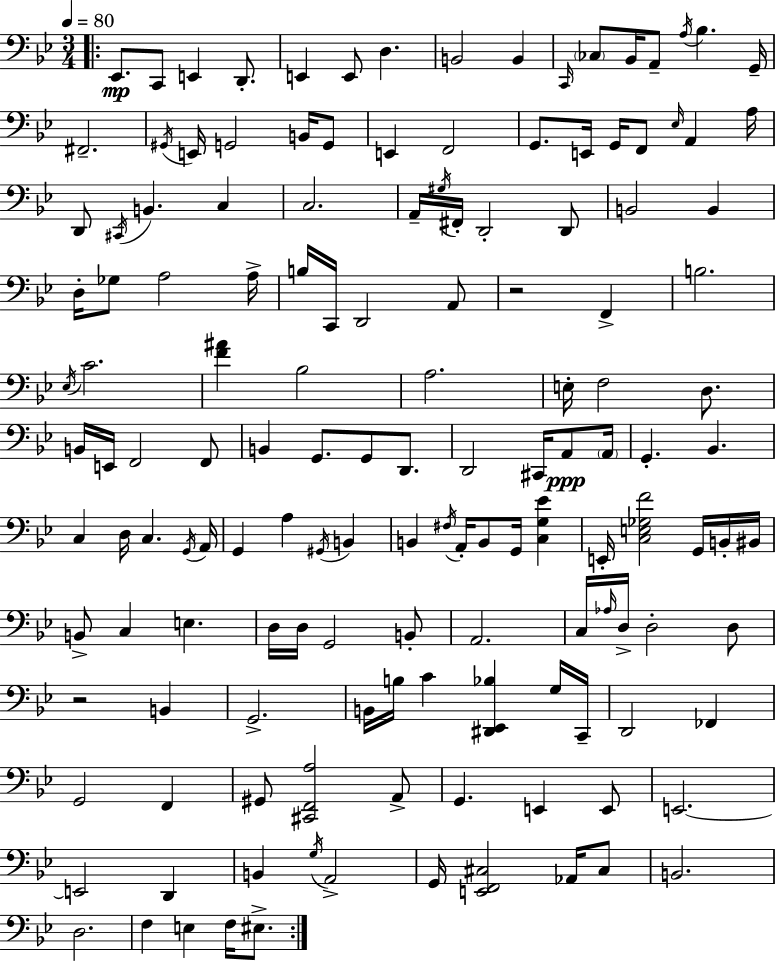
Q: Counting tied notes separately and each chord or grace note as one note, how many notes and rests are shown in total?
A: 144